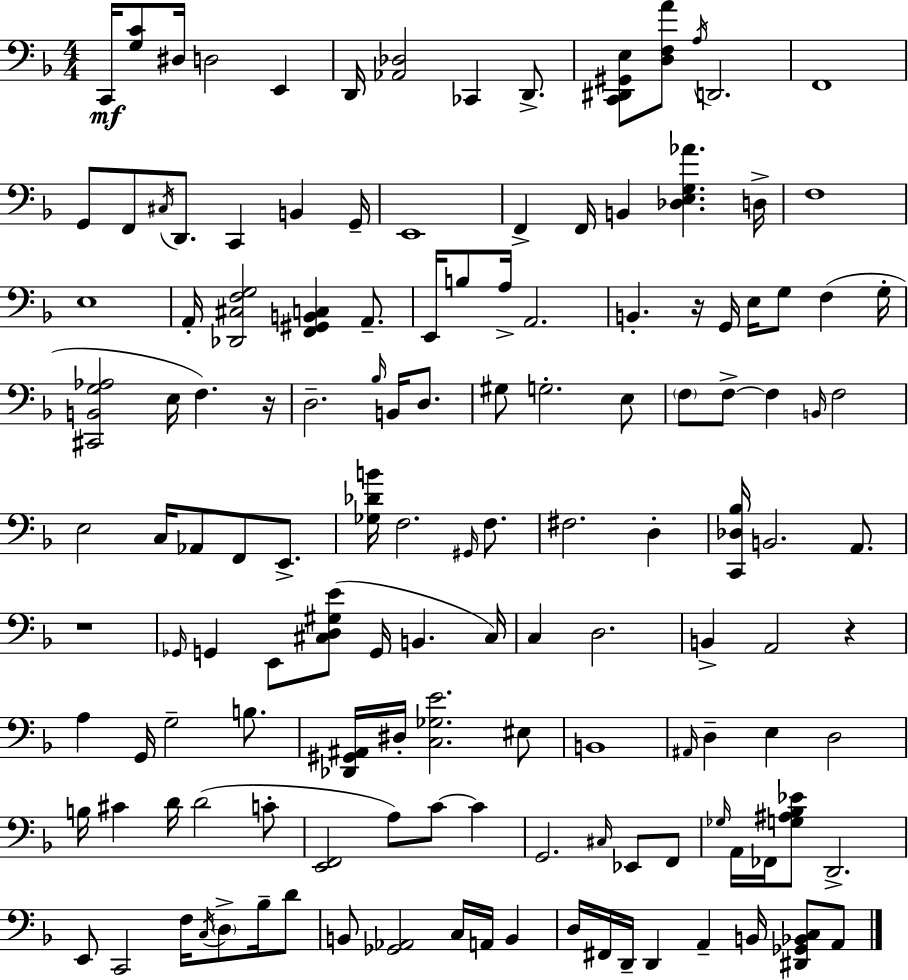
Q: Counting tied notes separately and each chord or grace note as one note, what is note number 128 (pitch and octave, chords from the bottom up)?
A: F#2